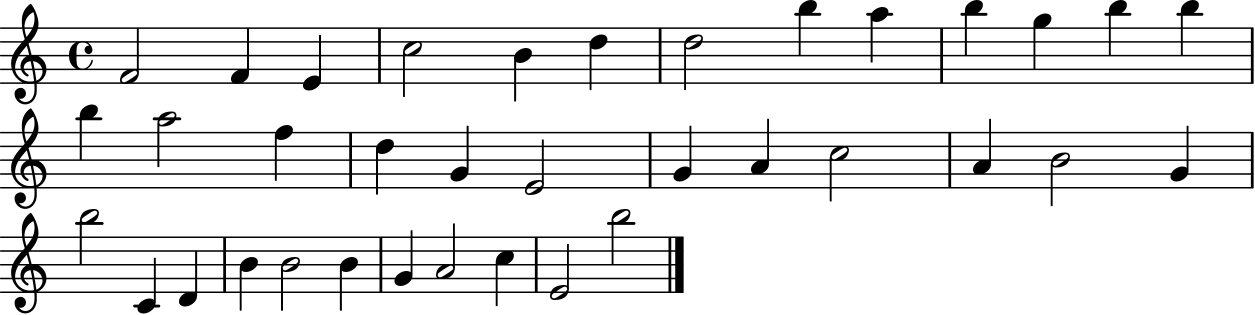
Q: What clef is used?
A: treble